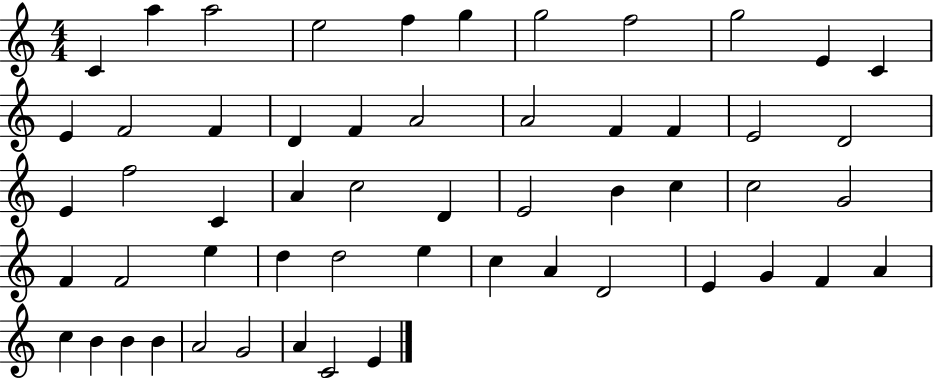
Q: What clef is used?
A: treble